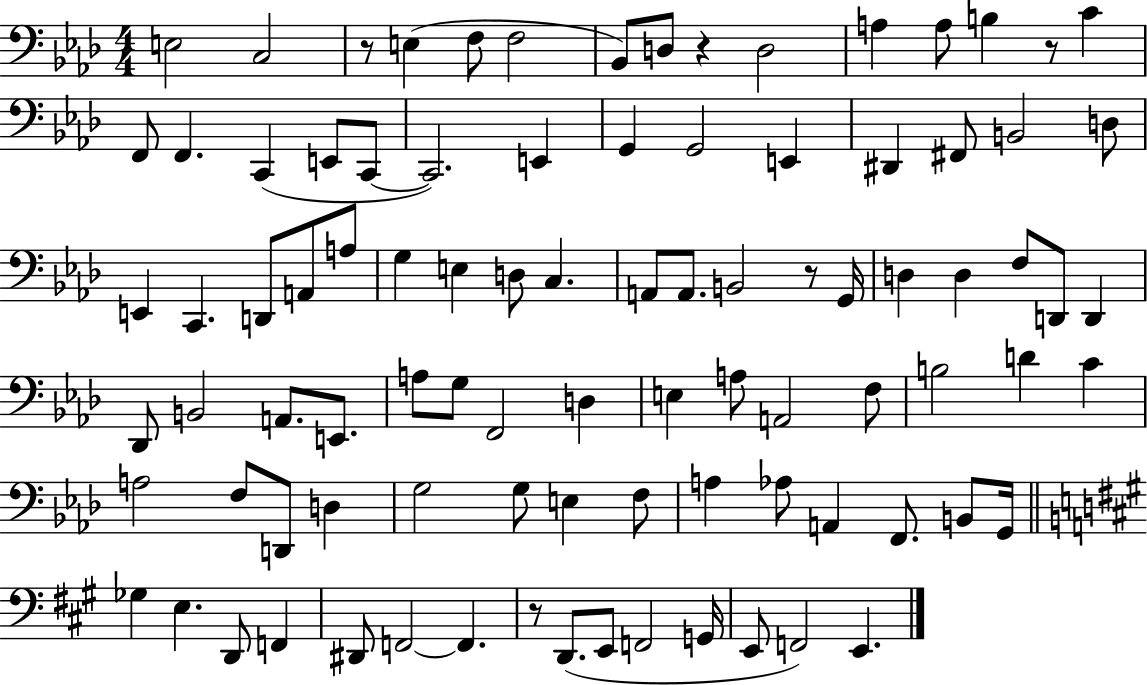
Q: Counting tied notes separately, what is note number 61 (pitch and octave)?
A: F3